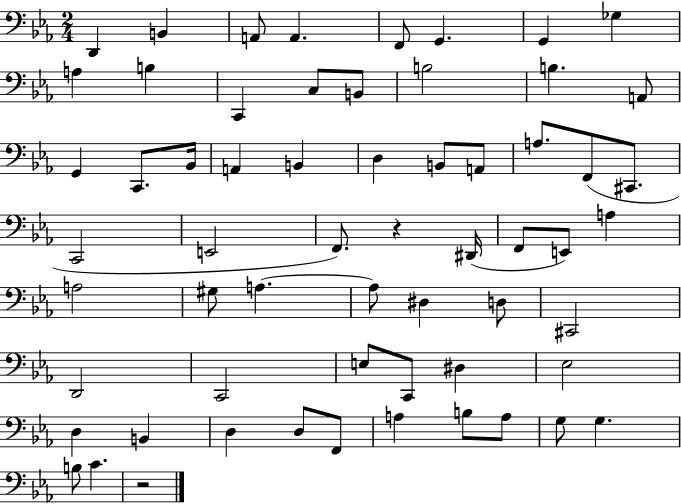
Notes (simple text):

D2/q B2/q A2/e A2/q. F2/e G2/q. G2/q Gb3/q A3/q B3/q C2/q C3/e B2/e B3/h B3/q. A2/e G2/q C2/e. Bb2/s A2/q B2/q D3/q B2/e A2/e A3/e. F2/e C#2/e. C2/h E2/h F2/e. R/q D#2/s F2/e E2/e A3/q A3/h G#3/e A3/q. A3/e D#3/q D3/e C#2/h D2/h C2/h E3/e C2/e D#3/q Eb3/h D3/q B2/q D3/q D3/e F2/e A3/q B3/e A3/e G3/e G3/q. B3/e C4/q. R/h